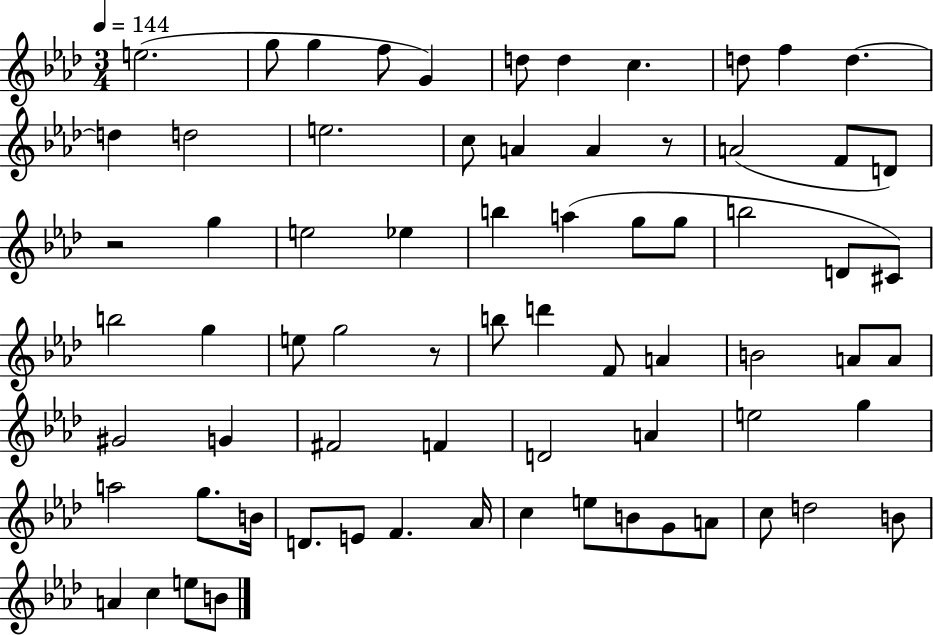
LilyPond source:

{
  \clef treble
  \numericTimeSignature
  \time 3/4
  \key aes \major
  \tempo 4 = 144
  e''2.( | g''8 g''4 f''8 g'4) | d''8 d''4 c''4. | d''8 f''4 d''4.~ | \break d''4 d''2 | e''2. | c''8 a'4 a'4 r8 | a'2( f'8 d'8) | \break r2 g''4 | e''2 ees''4 | b''4 a''4( g''8 g''8 | b''2 d'8 cis'8) | \break b''2 g''4 | e''8 g''2 r8 | b''8 d'''4 f'8 a'4 | b'2 a'8 a'8 | \break gis'2 g'4 | fis'2 f'4 | d'2 a'4 | e''2 g''4 | \break a''2 g''8. b'16 | d'8. e'8 f'4. aes'16 | c''4 e''8 b'8 g'8 a'8 | c''8 d''2 b'8 | \break a'4 c''4 e''8 b'8 | \bar "|."
}